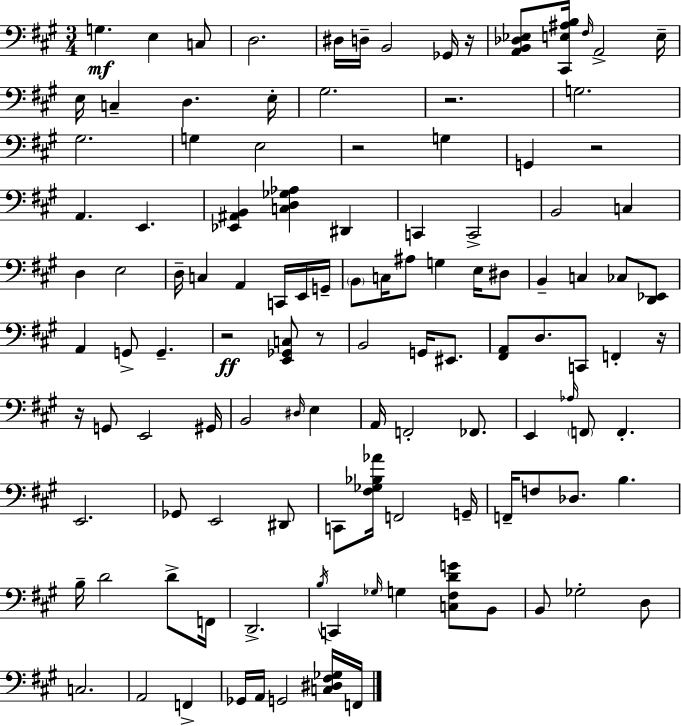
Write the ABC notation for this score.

X:1
T:
M:3/4
L:1/8
K:A clef=bass
!mf!=G,3 E,2 =C, | D,6 | ^D,/2 !tenuto!=D,/2 B,,4 _G,,/2 z/2 | [A,,B,,_D,_E,] [C,,=E,^A,B,]/2 {F,/2} !accent!=A,,4 !tenuto!=E,/2 |
E,/2 !tenuto!=C,2 D,3 .E,/2 | G,6 | z6 | =G,6 |
G,6 | =G,2 E,4 | z4 =G,2 | =G,,2 z4 |
A,,3 E,,3 | [_E,,^A,,B,,]2 [=C,D,_G,_A,]2 ^D,,2 | =C,,2 !accent!=C,,4 | B,,4 =C,2 |
D,2 E,4 | !tenuto!D,/2 =C,2 A,,2 =C,,/2 E,,/2 !tenuto!=G,,/2 | B,, =C,/2 ^A, =G,2 E,/2 ^D, | !tenuto!B,,2 =C,2 _C, [D,,_E,,] |
A,,2 !accent!=G,, !tenuto!=G,,3 | !ff!z4 [E,,_G,,=C,] z | B,,4 =G,,/2 ^E,,3/2 | [F,,A,,] D,3/2 =C,, .=F,,2 z/2 |
z/2 =G,, E,,4 ^G,,/2 | B,,4 {^D,/2} E,2 | A,,/2 .=F,,4 _F,,3/2 | E,,2 {_A,/2} =F,, .=F,,3 |
E,,6 | _G,, E,,4 ^D,, | =C,, [F,_G,_B,_A]/2 =F,,4 !tenuto!=G,,/2 | !tenuto!=F,,/2 =F, _D,3/2 B,3 |
!tenuto!B,/2 D4 !accent!D =F,,/2 | !accent!D,,6 | {/B,/2} =C,,2 {_G,/2} =G,2 [=C,F,D=G] B,, | B,, ._G,4 D, |
=C,6 | A,,4 !accent!=F,,2 | _G,,/2 A,,/2 =G,,4 [=C,^D,F,_G,]/2 =F,,/2 |]